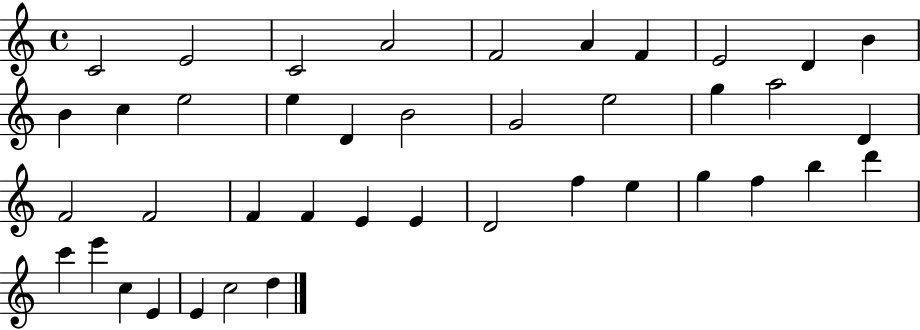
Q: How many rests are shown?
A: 0